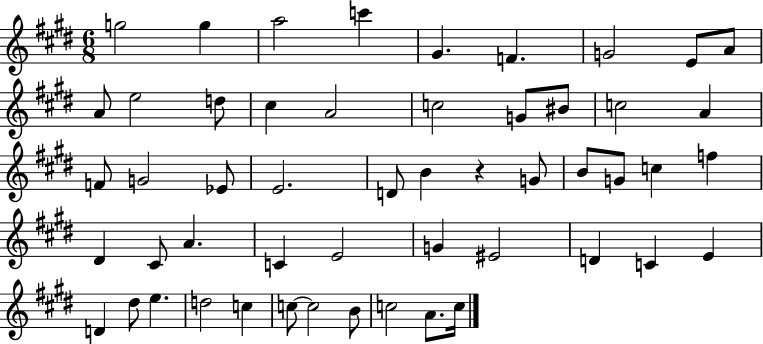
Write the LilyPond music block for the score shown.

{
  \clef treble
  \numericTimeSignature
  \time 6/8
  \key e \major
  g''2 g''4 | a''2 c'''4 | gis'4. f'4. | g'2 e'8 a'8 | \break a'8 e''2 d''8 | cis''4 a'2 | c''2 g'8 bis'8 | c''2 a'4 | \break f'8 g'2 ees'8 | e'2. | d'8 b'4 r4 g'8 | b'8 g'8 c''4 f''4 | \break dis'4 cis'8 a'4. | c'4 e'2 | g'4 eis'2 | d'4 c'4 e'4 | \break d'4 dis''8 e''4. | d''2 c''4 | c''8~ c''2 b'8 | c''2 a'8. c''16 | \break \bar "|."
}